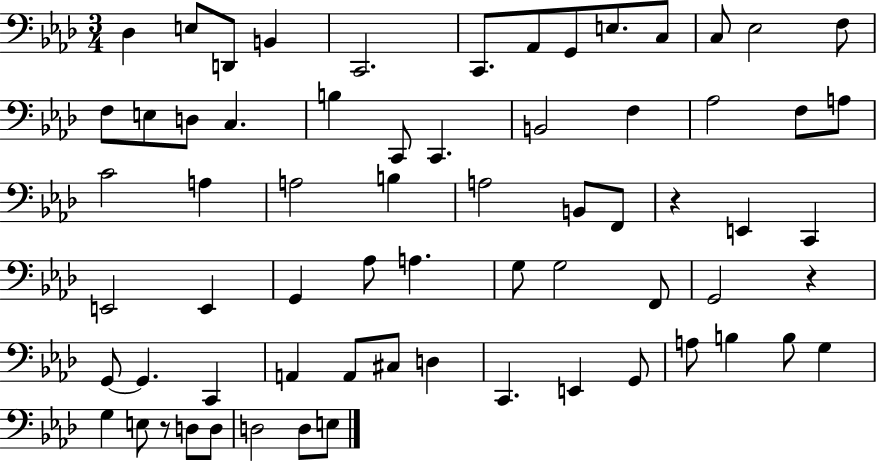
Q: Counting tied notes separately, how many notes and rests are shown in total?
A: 67